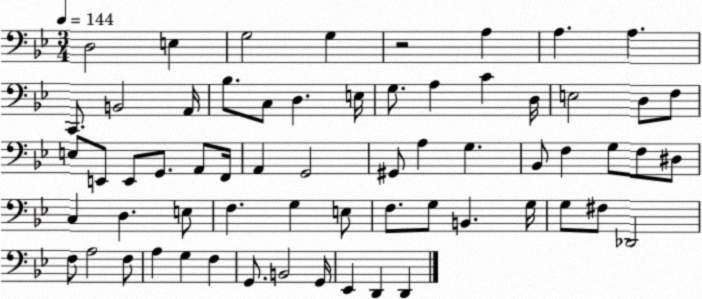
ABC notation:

X:1
T:
M:3/4
L:1/8
Q:1/4=144
K:Bb clef=bass
D,4 =E,2 | G,4 G,2 | z4 A,2 | A,3 A,3 |
C,,3/2 =B,,4 A,,/2 | B,3/2 C, D,3 =E,/2 | G,3/2 A,2 C2 D,/2 | =E,4 D, F, |
=E, =E,, =E,, G,,3/2 A,, F,,/2 | A,,2 G,,4 | ^G,, A,2 =G,3 | B,, F,2 G, F, ^D, |
C,2 D,3 =E, | F,3 G,2 =E, | F,3/2 G, =B,,3 G,/2 | G, ^F, _D,,4 |
F, A,4 F, | A,2 G,2 F,2 | G,,3/2 =B,,4 G,,/2 | E,,2 D,,2 D,,2 |]